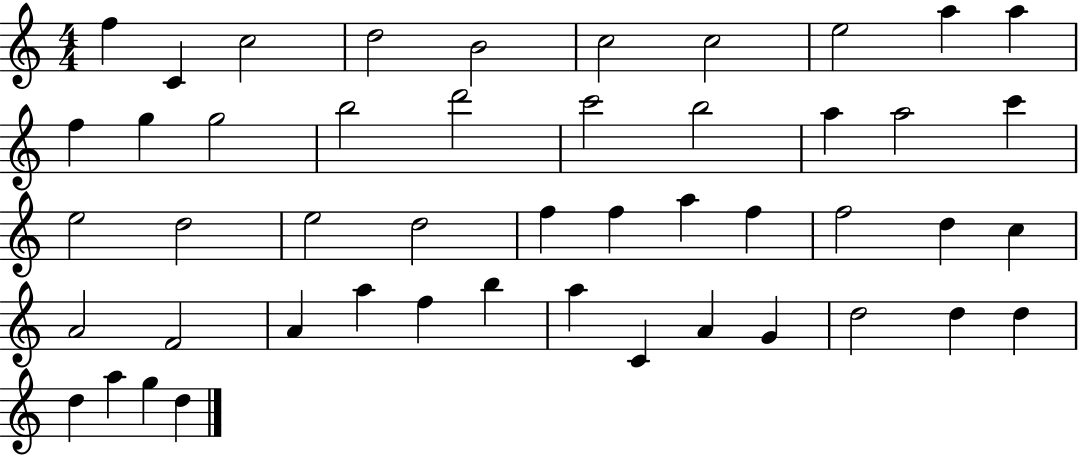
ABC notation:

X:1
T:
M:4/4
L:1/8
K:C
f2 C2 c4 | d4 B4 | c4 c4 | e4 a2 a2 |
f2 g2 g4 | b4 d'4 | c'4 b4 | a2 a4 c'2 |
e4 d4 | e4 d4 | f2 f2 a2 f2 | f4 d2 c2 |
A4 F4 | A2 a2 f2 b2 | a2 C2 A2 G2 | d4 d2 d2 |
d2 a2 g2 d2 |]